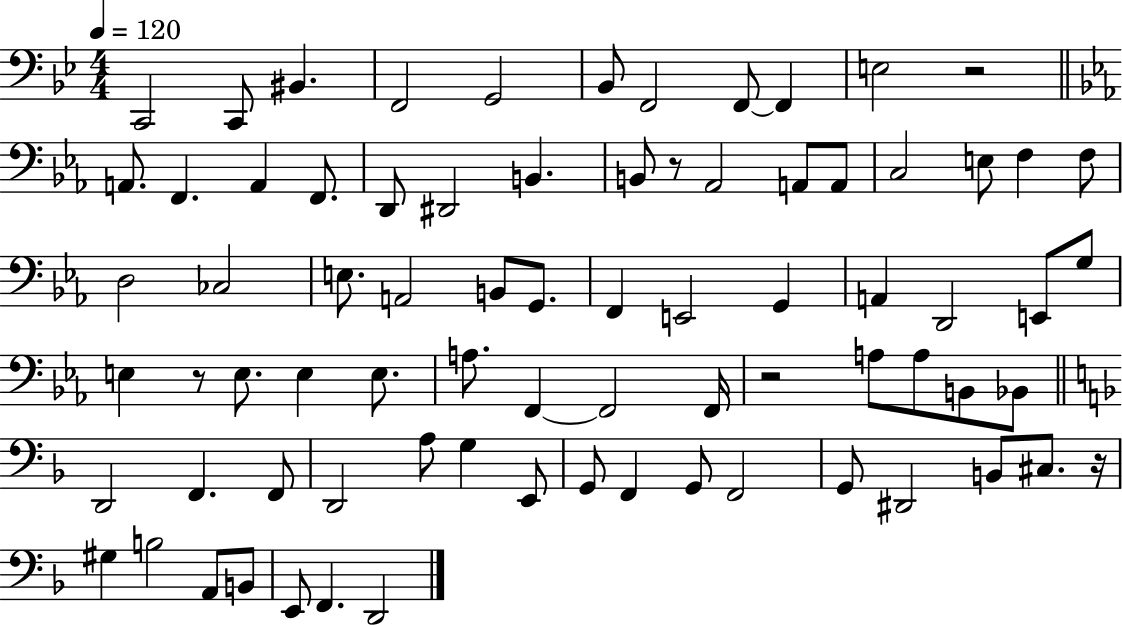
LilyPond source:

{
  \clef bass
  \numericTimeSignature
  \time 4/4
  \key bes \major
  \tempo 4 = 120
  c,2 c,8 bis,4. | f,2 g,2 | bes,8 f,2 f,8~ f,4 | e2 r2 | \break \bar "||" \break \key ees \major a,8. f,4. a,4 f,8. | d,8 dis,2 b,4. | b,8 r8 aes,2 a,8 a,8 | c2 e8 f4 f8 | \break d2 ces2 | e8. a,2 b,8 g,8. | f,4 e,2 g,4 | a,4 d,2 e,8 g8 | \break e4 r8 e8. e4 e8. | a8. f,4~ f,2 f,16 | r2 a8 a8 b,8 bes,8 | \bar "||" \break \key f \major d,2 f,4. f,8 | d,2 a8 g4 e,8 | g,8 f,4 g,8 f,2 | g,8 dis,2 b,8 cis8. r16 | \break gis4 b2 a,8 b,8 | e,8 f,4. d,2 | \bar "|."
}